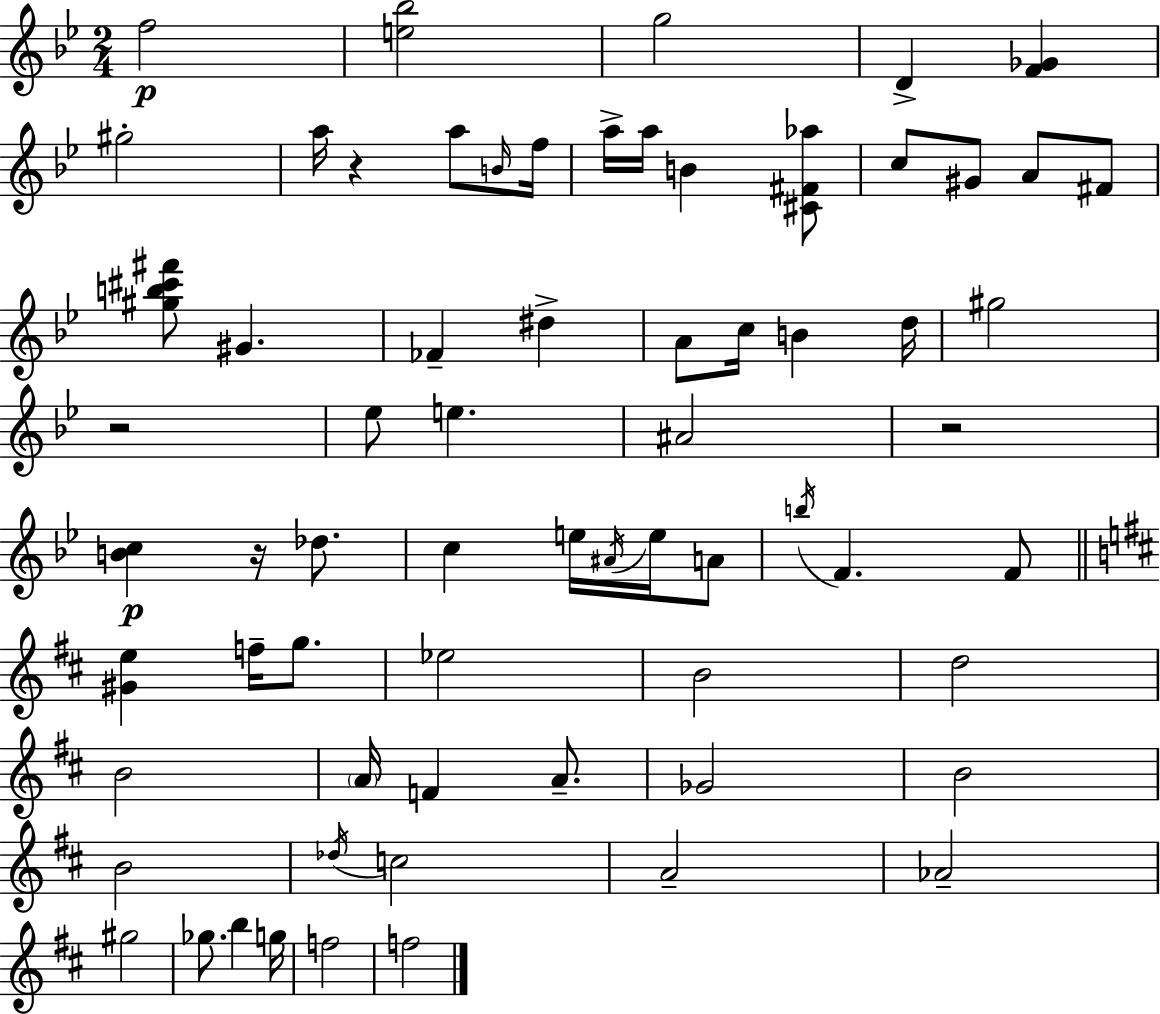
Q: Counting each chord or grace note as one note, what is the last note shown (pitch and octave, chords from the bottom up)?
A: F5